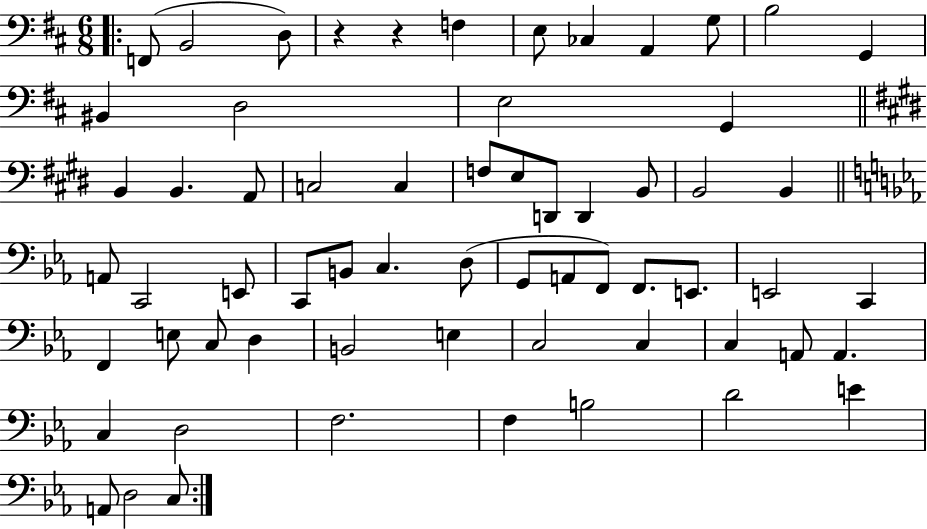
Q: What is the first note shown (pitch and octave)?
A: F2